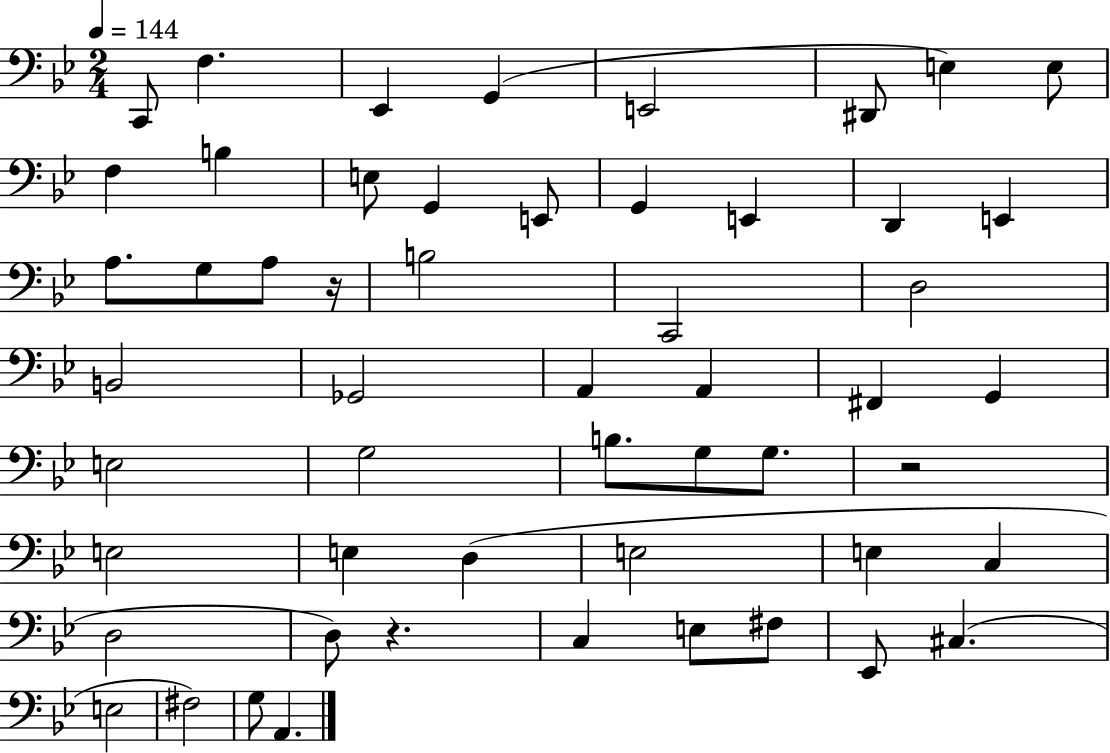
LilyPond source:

{
  \clef bass
  \numericTimeSignature
  \time 2/4
  \key bes \major
  \tempo 4 = 144
  c,8 f4. | ees,4 g,4( | e,2 | dis,8 e4) e8 | \break f4 b4 | e8 g,4 e,8 | g,4 e,4 | d,4 e,4 | \break a8. g8 a8 r16 | b2 | c,2 | d2 | \break b,2 | ges,2 | a,4 a,4 | fis,4 g,4 | \break e2 | g2 | b8. g8 g8. | r2 | \break e2 | e4 d4( | e2 | e4 c4 | \break d2 | d8) r4. | c4 e8 fis8 | ees,8 cis4.( | \break e2 | fis2) | g8 a,4. | \bar "|."
}